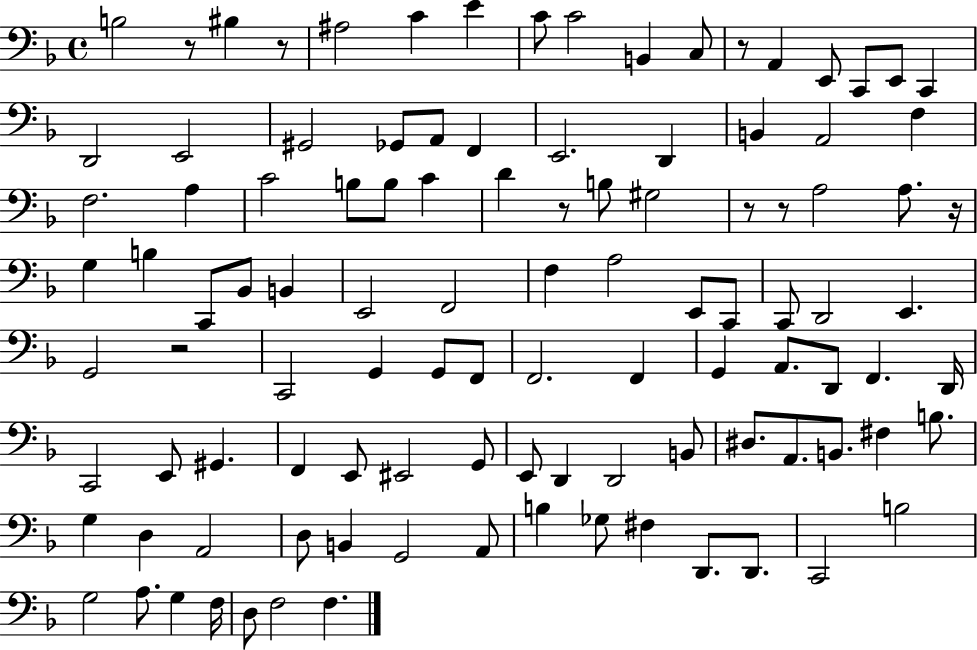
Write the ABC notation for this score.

X:1
T:
M:C
L:1/8
K:F clef=bass
=B,4 z ^B,2 z | ^A,4 C2 E2 | C C4 =B,,2 C, | z A,,2 E,, C,, E,, C,,2 |
D,,4 E,,4 | ^G,,4 _G,, A,, F,,2 | E,,6 D,,2 | =B,,2 A,,4 F,2 |
F,6 A,2 | C4 =B, =B, C2 | D2 z =B, ^G,4 | z z A,4 A,3/2 z/2 |
G,2 =B,2 C,, _B,, =B,,2 | E,,4 F,,4 | F,2 A,4 E,, C,, | C,, D,,4 E,,3 |
G,,4 z4 | C,,4 G,,2 G,, F,, | F,,6 F,,2 | G,,2 A,,3/2 D,, F,,3 D,,/2 |
C,,4 E,, ^G,,3 | F,,2 E,, ^E,,4 G,, | E,, D,,2 D,,4 =B,, | ^D,3/2 A,,3/2 =B,,3/2 ^F,2 =B,3/2 |
G,2 D,2 A,,4 | D, =B,,2 G,,4 A,, | =B,2 _G, ^F,2 D,,3/2 D,,3/2 | C,,4 =B,4 |
G,4 A,3/2 G,2 F,/2 | D, F,4 F,3 |]